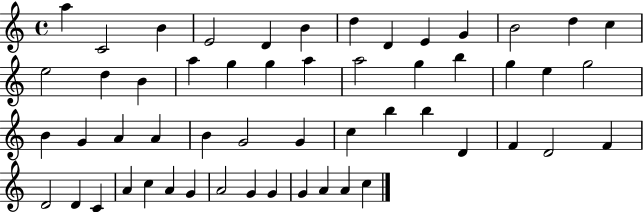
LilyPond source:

{
  \clef treble
  \time 4/4
  \defaultTimeSignature
  \key c \major
  a''4 c'2 b'4 | e'2 d'4 b'4 | d''4 d'4 e'4 g'4 | b'2 d''4 c''4 | \break e''2 d''4 b'4 | a''4 g''4 g''4 a''4 | a''2 g''4 b''4 | g''4 e''4 g''2 | \break b'4 g'4 a'4 a'4 | b'4 g'2 g'4 | c''4 b''4 b''4 d'4 | f'4 d'2 f'4 | \break d'2 d'4 c'4 | a'4 c''4 a'4 g'4 | a'2 g'4 g'4 | g'4 a'4 a'4 c''4 | \break \bar "|."
}